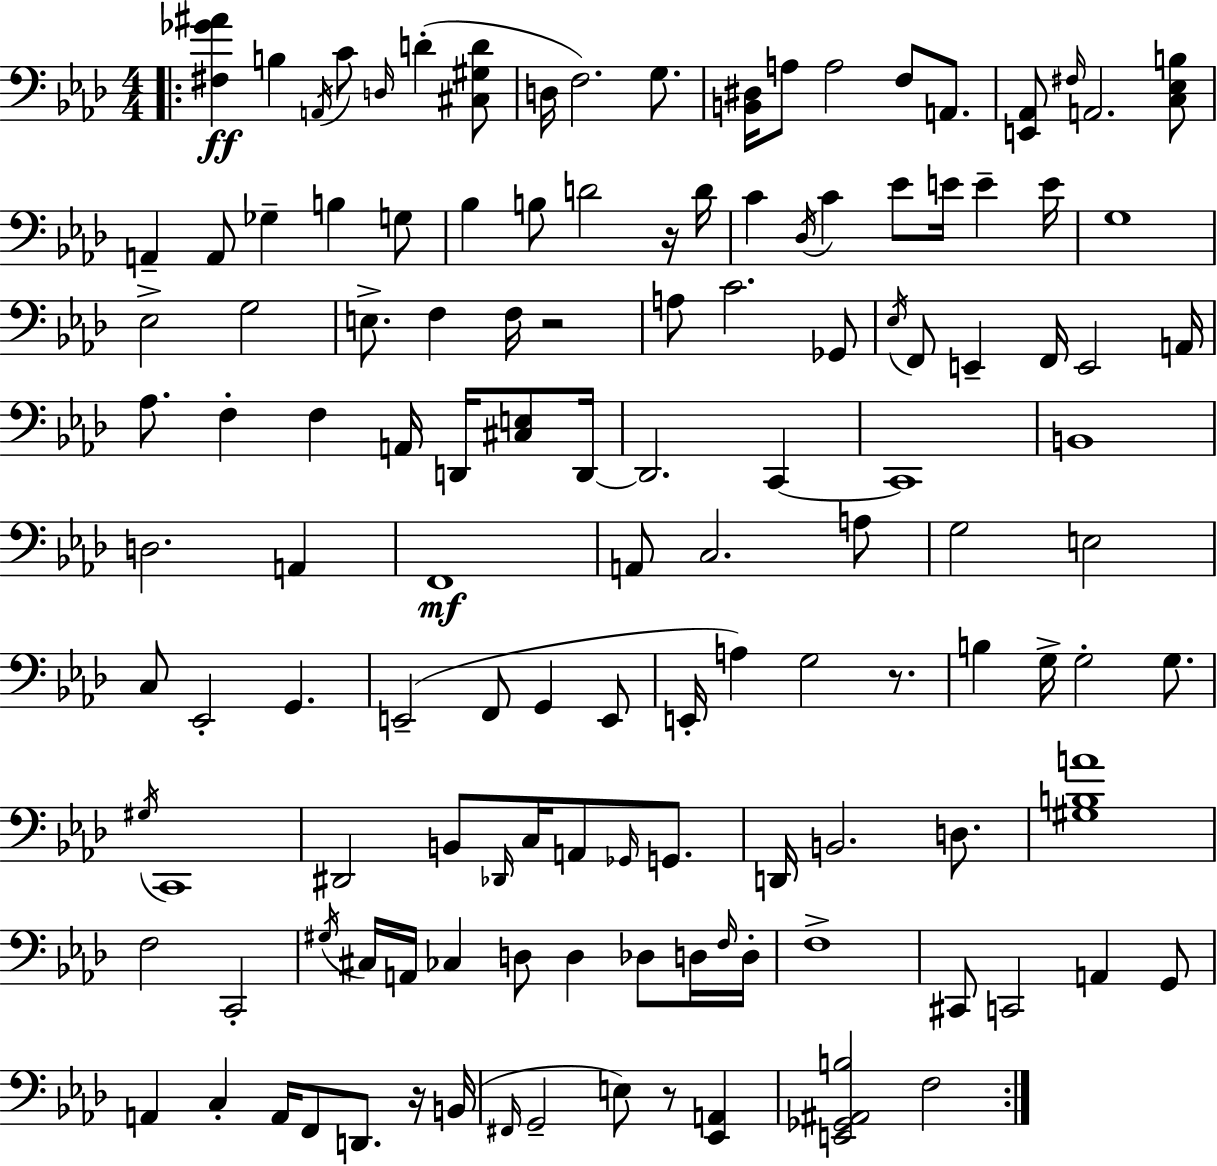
X:1
T:
M:4/4
L:1/8
K:Ab clef=bass
|: !ff![^F,_G^A]2 =B,2 {/=A,,/2} C {=D,/2} (.=D2 [^C,^G,=D] | =D,/2 F,6) G,3/2 | [=B,,^D,]/2 =A, =A,4 F, =A,,3/2 | [=E,,A,,] {^F,/2} =A,,6 [C,_E,=B,] |
!tenuto!=A,,2 =A,, !tenuto!_G,2 =B,2 =G, | B,2 =B, =D4 z/2 =D/2 | C2 {/D,/2} C2 E =E/2 !tenuto!=E2 =E/2 | G,8 |
!accent!E,4 G,4 | !accent!=E,3/2 F,2 F,/2 z4 | =A, C6 _G,, | {/E,/2} F,, !tenuto!=E,,2 F,,/2 =E,,4 =A,,/2 |
A,3/2 .F,2 F,2 =A,,/2 =D,,/2 [^C,=E,] =D,,/2- | =D,,6 C,,2- | C,,8 | =B,,8 |
=D,6 =A,,2 | !mf!F,,8 | =A,, C,6 =A, | G,4 =E,4 |
C, .E,,4 G,,3 | (!tenuto!=E,,4 F,, G,,2 =E,, | .=E,,/2 =A,2) G,4 z3/2 | =B,2 !accent!G,/2 .G,4 G,3/2 |
{/^G,/2} C,,8 | ^D,,4 =B,, {_D,,/2} C,/2 =A,, {_G,,/2} =G,,3/2 | =D,,/2 =B,,6 =D,3/2 | [^G,=B,=A]8 |
F,4 .C,,4 | {/^G,/2} ^C,/2 =A,,/2 _C,2 =D, =D,2 _D, =D,/2 {F,/2} .=D,/2 | !accent!F,8 | ^C,, =C,,4 =A,,2 G,, |
=A,,2 .C,2 =A,,/2 F,, =D,,3/2 z/2 (=B,,/2 | {^F,,/2} !tenuto!G,,4 =E,) z [_E,,=A,,]2 | [=E,,_G,,^A,,=B,]4 F,4 :|